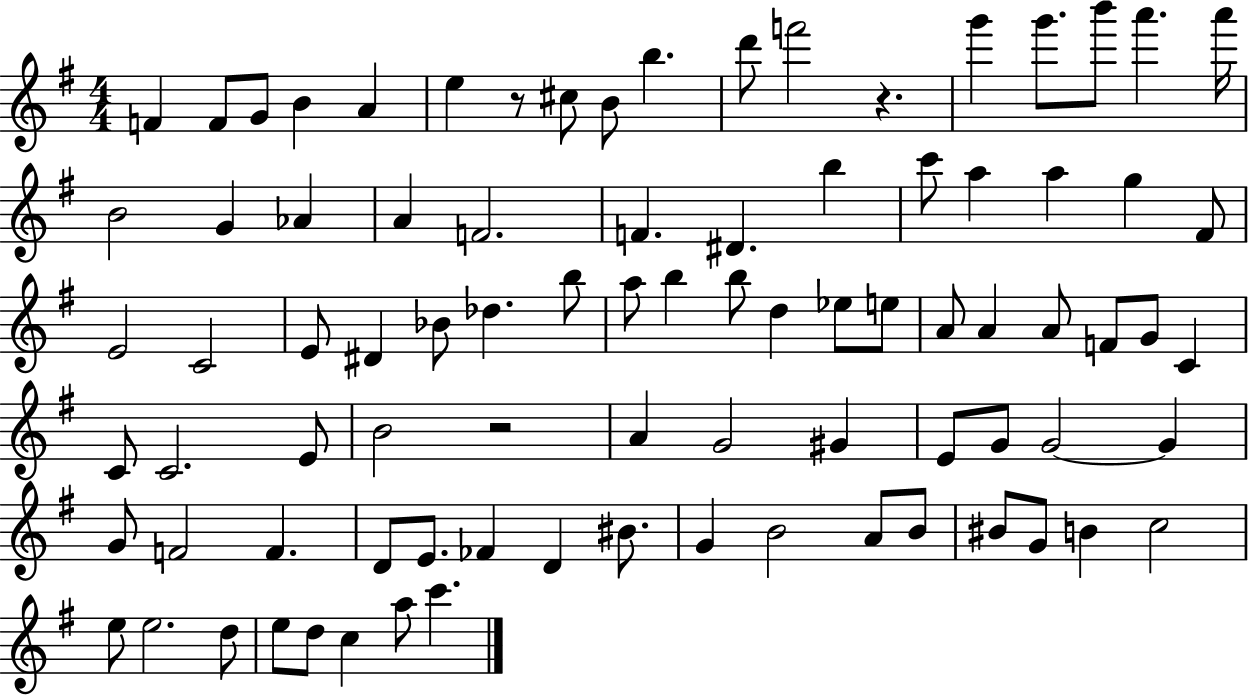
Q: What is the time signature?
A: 4/4